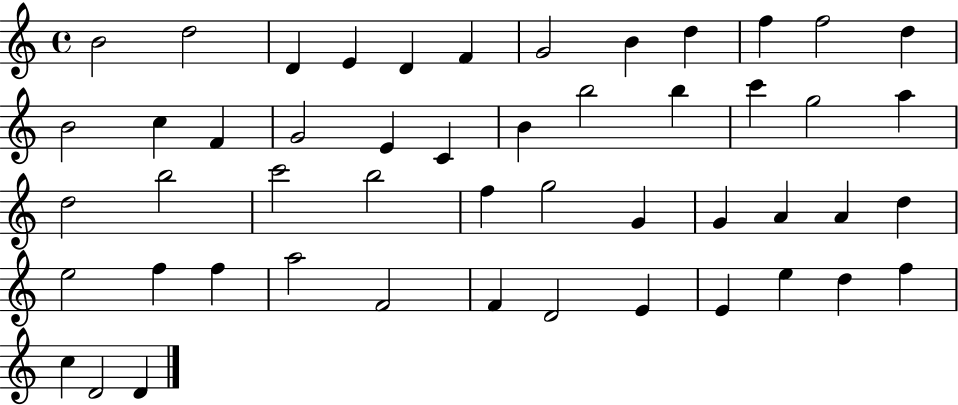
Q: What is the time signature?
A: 4/4